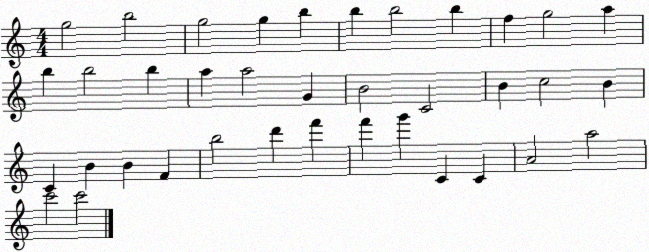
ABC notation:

X:1
T:
M:4/4
L:1/8
K:C
g4 b4 | g4 g2 b2 | b2 b4 b2 | f2 g4 a2 |
b2 b4 b2 | a2 a4 G2 | B4 C4 | B2 c4 B2 |
C2 B2 B2 F2 | b4 d'2 f'2 | f'2 g'2 C2 C2 | A4 a4 |
c'4 c'4 |]